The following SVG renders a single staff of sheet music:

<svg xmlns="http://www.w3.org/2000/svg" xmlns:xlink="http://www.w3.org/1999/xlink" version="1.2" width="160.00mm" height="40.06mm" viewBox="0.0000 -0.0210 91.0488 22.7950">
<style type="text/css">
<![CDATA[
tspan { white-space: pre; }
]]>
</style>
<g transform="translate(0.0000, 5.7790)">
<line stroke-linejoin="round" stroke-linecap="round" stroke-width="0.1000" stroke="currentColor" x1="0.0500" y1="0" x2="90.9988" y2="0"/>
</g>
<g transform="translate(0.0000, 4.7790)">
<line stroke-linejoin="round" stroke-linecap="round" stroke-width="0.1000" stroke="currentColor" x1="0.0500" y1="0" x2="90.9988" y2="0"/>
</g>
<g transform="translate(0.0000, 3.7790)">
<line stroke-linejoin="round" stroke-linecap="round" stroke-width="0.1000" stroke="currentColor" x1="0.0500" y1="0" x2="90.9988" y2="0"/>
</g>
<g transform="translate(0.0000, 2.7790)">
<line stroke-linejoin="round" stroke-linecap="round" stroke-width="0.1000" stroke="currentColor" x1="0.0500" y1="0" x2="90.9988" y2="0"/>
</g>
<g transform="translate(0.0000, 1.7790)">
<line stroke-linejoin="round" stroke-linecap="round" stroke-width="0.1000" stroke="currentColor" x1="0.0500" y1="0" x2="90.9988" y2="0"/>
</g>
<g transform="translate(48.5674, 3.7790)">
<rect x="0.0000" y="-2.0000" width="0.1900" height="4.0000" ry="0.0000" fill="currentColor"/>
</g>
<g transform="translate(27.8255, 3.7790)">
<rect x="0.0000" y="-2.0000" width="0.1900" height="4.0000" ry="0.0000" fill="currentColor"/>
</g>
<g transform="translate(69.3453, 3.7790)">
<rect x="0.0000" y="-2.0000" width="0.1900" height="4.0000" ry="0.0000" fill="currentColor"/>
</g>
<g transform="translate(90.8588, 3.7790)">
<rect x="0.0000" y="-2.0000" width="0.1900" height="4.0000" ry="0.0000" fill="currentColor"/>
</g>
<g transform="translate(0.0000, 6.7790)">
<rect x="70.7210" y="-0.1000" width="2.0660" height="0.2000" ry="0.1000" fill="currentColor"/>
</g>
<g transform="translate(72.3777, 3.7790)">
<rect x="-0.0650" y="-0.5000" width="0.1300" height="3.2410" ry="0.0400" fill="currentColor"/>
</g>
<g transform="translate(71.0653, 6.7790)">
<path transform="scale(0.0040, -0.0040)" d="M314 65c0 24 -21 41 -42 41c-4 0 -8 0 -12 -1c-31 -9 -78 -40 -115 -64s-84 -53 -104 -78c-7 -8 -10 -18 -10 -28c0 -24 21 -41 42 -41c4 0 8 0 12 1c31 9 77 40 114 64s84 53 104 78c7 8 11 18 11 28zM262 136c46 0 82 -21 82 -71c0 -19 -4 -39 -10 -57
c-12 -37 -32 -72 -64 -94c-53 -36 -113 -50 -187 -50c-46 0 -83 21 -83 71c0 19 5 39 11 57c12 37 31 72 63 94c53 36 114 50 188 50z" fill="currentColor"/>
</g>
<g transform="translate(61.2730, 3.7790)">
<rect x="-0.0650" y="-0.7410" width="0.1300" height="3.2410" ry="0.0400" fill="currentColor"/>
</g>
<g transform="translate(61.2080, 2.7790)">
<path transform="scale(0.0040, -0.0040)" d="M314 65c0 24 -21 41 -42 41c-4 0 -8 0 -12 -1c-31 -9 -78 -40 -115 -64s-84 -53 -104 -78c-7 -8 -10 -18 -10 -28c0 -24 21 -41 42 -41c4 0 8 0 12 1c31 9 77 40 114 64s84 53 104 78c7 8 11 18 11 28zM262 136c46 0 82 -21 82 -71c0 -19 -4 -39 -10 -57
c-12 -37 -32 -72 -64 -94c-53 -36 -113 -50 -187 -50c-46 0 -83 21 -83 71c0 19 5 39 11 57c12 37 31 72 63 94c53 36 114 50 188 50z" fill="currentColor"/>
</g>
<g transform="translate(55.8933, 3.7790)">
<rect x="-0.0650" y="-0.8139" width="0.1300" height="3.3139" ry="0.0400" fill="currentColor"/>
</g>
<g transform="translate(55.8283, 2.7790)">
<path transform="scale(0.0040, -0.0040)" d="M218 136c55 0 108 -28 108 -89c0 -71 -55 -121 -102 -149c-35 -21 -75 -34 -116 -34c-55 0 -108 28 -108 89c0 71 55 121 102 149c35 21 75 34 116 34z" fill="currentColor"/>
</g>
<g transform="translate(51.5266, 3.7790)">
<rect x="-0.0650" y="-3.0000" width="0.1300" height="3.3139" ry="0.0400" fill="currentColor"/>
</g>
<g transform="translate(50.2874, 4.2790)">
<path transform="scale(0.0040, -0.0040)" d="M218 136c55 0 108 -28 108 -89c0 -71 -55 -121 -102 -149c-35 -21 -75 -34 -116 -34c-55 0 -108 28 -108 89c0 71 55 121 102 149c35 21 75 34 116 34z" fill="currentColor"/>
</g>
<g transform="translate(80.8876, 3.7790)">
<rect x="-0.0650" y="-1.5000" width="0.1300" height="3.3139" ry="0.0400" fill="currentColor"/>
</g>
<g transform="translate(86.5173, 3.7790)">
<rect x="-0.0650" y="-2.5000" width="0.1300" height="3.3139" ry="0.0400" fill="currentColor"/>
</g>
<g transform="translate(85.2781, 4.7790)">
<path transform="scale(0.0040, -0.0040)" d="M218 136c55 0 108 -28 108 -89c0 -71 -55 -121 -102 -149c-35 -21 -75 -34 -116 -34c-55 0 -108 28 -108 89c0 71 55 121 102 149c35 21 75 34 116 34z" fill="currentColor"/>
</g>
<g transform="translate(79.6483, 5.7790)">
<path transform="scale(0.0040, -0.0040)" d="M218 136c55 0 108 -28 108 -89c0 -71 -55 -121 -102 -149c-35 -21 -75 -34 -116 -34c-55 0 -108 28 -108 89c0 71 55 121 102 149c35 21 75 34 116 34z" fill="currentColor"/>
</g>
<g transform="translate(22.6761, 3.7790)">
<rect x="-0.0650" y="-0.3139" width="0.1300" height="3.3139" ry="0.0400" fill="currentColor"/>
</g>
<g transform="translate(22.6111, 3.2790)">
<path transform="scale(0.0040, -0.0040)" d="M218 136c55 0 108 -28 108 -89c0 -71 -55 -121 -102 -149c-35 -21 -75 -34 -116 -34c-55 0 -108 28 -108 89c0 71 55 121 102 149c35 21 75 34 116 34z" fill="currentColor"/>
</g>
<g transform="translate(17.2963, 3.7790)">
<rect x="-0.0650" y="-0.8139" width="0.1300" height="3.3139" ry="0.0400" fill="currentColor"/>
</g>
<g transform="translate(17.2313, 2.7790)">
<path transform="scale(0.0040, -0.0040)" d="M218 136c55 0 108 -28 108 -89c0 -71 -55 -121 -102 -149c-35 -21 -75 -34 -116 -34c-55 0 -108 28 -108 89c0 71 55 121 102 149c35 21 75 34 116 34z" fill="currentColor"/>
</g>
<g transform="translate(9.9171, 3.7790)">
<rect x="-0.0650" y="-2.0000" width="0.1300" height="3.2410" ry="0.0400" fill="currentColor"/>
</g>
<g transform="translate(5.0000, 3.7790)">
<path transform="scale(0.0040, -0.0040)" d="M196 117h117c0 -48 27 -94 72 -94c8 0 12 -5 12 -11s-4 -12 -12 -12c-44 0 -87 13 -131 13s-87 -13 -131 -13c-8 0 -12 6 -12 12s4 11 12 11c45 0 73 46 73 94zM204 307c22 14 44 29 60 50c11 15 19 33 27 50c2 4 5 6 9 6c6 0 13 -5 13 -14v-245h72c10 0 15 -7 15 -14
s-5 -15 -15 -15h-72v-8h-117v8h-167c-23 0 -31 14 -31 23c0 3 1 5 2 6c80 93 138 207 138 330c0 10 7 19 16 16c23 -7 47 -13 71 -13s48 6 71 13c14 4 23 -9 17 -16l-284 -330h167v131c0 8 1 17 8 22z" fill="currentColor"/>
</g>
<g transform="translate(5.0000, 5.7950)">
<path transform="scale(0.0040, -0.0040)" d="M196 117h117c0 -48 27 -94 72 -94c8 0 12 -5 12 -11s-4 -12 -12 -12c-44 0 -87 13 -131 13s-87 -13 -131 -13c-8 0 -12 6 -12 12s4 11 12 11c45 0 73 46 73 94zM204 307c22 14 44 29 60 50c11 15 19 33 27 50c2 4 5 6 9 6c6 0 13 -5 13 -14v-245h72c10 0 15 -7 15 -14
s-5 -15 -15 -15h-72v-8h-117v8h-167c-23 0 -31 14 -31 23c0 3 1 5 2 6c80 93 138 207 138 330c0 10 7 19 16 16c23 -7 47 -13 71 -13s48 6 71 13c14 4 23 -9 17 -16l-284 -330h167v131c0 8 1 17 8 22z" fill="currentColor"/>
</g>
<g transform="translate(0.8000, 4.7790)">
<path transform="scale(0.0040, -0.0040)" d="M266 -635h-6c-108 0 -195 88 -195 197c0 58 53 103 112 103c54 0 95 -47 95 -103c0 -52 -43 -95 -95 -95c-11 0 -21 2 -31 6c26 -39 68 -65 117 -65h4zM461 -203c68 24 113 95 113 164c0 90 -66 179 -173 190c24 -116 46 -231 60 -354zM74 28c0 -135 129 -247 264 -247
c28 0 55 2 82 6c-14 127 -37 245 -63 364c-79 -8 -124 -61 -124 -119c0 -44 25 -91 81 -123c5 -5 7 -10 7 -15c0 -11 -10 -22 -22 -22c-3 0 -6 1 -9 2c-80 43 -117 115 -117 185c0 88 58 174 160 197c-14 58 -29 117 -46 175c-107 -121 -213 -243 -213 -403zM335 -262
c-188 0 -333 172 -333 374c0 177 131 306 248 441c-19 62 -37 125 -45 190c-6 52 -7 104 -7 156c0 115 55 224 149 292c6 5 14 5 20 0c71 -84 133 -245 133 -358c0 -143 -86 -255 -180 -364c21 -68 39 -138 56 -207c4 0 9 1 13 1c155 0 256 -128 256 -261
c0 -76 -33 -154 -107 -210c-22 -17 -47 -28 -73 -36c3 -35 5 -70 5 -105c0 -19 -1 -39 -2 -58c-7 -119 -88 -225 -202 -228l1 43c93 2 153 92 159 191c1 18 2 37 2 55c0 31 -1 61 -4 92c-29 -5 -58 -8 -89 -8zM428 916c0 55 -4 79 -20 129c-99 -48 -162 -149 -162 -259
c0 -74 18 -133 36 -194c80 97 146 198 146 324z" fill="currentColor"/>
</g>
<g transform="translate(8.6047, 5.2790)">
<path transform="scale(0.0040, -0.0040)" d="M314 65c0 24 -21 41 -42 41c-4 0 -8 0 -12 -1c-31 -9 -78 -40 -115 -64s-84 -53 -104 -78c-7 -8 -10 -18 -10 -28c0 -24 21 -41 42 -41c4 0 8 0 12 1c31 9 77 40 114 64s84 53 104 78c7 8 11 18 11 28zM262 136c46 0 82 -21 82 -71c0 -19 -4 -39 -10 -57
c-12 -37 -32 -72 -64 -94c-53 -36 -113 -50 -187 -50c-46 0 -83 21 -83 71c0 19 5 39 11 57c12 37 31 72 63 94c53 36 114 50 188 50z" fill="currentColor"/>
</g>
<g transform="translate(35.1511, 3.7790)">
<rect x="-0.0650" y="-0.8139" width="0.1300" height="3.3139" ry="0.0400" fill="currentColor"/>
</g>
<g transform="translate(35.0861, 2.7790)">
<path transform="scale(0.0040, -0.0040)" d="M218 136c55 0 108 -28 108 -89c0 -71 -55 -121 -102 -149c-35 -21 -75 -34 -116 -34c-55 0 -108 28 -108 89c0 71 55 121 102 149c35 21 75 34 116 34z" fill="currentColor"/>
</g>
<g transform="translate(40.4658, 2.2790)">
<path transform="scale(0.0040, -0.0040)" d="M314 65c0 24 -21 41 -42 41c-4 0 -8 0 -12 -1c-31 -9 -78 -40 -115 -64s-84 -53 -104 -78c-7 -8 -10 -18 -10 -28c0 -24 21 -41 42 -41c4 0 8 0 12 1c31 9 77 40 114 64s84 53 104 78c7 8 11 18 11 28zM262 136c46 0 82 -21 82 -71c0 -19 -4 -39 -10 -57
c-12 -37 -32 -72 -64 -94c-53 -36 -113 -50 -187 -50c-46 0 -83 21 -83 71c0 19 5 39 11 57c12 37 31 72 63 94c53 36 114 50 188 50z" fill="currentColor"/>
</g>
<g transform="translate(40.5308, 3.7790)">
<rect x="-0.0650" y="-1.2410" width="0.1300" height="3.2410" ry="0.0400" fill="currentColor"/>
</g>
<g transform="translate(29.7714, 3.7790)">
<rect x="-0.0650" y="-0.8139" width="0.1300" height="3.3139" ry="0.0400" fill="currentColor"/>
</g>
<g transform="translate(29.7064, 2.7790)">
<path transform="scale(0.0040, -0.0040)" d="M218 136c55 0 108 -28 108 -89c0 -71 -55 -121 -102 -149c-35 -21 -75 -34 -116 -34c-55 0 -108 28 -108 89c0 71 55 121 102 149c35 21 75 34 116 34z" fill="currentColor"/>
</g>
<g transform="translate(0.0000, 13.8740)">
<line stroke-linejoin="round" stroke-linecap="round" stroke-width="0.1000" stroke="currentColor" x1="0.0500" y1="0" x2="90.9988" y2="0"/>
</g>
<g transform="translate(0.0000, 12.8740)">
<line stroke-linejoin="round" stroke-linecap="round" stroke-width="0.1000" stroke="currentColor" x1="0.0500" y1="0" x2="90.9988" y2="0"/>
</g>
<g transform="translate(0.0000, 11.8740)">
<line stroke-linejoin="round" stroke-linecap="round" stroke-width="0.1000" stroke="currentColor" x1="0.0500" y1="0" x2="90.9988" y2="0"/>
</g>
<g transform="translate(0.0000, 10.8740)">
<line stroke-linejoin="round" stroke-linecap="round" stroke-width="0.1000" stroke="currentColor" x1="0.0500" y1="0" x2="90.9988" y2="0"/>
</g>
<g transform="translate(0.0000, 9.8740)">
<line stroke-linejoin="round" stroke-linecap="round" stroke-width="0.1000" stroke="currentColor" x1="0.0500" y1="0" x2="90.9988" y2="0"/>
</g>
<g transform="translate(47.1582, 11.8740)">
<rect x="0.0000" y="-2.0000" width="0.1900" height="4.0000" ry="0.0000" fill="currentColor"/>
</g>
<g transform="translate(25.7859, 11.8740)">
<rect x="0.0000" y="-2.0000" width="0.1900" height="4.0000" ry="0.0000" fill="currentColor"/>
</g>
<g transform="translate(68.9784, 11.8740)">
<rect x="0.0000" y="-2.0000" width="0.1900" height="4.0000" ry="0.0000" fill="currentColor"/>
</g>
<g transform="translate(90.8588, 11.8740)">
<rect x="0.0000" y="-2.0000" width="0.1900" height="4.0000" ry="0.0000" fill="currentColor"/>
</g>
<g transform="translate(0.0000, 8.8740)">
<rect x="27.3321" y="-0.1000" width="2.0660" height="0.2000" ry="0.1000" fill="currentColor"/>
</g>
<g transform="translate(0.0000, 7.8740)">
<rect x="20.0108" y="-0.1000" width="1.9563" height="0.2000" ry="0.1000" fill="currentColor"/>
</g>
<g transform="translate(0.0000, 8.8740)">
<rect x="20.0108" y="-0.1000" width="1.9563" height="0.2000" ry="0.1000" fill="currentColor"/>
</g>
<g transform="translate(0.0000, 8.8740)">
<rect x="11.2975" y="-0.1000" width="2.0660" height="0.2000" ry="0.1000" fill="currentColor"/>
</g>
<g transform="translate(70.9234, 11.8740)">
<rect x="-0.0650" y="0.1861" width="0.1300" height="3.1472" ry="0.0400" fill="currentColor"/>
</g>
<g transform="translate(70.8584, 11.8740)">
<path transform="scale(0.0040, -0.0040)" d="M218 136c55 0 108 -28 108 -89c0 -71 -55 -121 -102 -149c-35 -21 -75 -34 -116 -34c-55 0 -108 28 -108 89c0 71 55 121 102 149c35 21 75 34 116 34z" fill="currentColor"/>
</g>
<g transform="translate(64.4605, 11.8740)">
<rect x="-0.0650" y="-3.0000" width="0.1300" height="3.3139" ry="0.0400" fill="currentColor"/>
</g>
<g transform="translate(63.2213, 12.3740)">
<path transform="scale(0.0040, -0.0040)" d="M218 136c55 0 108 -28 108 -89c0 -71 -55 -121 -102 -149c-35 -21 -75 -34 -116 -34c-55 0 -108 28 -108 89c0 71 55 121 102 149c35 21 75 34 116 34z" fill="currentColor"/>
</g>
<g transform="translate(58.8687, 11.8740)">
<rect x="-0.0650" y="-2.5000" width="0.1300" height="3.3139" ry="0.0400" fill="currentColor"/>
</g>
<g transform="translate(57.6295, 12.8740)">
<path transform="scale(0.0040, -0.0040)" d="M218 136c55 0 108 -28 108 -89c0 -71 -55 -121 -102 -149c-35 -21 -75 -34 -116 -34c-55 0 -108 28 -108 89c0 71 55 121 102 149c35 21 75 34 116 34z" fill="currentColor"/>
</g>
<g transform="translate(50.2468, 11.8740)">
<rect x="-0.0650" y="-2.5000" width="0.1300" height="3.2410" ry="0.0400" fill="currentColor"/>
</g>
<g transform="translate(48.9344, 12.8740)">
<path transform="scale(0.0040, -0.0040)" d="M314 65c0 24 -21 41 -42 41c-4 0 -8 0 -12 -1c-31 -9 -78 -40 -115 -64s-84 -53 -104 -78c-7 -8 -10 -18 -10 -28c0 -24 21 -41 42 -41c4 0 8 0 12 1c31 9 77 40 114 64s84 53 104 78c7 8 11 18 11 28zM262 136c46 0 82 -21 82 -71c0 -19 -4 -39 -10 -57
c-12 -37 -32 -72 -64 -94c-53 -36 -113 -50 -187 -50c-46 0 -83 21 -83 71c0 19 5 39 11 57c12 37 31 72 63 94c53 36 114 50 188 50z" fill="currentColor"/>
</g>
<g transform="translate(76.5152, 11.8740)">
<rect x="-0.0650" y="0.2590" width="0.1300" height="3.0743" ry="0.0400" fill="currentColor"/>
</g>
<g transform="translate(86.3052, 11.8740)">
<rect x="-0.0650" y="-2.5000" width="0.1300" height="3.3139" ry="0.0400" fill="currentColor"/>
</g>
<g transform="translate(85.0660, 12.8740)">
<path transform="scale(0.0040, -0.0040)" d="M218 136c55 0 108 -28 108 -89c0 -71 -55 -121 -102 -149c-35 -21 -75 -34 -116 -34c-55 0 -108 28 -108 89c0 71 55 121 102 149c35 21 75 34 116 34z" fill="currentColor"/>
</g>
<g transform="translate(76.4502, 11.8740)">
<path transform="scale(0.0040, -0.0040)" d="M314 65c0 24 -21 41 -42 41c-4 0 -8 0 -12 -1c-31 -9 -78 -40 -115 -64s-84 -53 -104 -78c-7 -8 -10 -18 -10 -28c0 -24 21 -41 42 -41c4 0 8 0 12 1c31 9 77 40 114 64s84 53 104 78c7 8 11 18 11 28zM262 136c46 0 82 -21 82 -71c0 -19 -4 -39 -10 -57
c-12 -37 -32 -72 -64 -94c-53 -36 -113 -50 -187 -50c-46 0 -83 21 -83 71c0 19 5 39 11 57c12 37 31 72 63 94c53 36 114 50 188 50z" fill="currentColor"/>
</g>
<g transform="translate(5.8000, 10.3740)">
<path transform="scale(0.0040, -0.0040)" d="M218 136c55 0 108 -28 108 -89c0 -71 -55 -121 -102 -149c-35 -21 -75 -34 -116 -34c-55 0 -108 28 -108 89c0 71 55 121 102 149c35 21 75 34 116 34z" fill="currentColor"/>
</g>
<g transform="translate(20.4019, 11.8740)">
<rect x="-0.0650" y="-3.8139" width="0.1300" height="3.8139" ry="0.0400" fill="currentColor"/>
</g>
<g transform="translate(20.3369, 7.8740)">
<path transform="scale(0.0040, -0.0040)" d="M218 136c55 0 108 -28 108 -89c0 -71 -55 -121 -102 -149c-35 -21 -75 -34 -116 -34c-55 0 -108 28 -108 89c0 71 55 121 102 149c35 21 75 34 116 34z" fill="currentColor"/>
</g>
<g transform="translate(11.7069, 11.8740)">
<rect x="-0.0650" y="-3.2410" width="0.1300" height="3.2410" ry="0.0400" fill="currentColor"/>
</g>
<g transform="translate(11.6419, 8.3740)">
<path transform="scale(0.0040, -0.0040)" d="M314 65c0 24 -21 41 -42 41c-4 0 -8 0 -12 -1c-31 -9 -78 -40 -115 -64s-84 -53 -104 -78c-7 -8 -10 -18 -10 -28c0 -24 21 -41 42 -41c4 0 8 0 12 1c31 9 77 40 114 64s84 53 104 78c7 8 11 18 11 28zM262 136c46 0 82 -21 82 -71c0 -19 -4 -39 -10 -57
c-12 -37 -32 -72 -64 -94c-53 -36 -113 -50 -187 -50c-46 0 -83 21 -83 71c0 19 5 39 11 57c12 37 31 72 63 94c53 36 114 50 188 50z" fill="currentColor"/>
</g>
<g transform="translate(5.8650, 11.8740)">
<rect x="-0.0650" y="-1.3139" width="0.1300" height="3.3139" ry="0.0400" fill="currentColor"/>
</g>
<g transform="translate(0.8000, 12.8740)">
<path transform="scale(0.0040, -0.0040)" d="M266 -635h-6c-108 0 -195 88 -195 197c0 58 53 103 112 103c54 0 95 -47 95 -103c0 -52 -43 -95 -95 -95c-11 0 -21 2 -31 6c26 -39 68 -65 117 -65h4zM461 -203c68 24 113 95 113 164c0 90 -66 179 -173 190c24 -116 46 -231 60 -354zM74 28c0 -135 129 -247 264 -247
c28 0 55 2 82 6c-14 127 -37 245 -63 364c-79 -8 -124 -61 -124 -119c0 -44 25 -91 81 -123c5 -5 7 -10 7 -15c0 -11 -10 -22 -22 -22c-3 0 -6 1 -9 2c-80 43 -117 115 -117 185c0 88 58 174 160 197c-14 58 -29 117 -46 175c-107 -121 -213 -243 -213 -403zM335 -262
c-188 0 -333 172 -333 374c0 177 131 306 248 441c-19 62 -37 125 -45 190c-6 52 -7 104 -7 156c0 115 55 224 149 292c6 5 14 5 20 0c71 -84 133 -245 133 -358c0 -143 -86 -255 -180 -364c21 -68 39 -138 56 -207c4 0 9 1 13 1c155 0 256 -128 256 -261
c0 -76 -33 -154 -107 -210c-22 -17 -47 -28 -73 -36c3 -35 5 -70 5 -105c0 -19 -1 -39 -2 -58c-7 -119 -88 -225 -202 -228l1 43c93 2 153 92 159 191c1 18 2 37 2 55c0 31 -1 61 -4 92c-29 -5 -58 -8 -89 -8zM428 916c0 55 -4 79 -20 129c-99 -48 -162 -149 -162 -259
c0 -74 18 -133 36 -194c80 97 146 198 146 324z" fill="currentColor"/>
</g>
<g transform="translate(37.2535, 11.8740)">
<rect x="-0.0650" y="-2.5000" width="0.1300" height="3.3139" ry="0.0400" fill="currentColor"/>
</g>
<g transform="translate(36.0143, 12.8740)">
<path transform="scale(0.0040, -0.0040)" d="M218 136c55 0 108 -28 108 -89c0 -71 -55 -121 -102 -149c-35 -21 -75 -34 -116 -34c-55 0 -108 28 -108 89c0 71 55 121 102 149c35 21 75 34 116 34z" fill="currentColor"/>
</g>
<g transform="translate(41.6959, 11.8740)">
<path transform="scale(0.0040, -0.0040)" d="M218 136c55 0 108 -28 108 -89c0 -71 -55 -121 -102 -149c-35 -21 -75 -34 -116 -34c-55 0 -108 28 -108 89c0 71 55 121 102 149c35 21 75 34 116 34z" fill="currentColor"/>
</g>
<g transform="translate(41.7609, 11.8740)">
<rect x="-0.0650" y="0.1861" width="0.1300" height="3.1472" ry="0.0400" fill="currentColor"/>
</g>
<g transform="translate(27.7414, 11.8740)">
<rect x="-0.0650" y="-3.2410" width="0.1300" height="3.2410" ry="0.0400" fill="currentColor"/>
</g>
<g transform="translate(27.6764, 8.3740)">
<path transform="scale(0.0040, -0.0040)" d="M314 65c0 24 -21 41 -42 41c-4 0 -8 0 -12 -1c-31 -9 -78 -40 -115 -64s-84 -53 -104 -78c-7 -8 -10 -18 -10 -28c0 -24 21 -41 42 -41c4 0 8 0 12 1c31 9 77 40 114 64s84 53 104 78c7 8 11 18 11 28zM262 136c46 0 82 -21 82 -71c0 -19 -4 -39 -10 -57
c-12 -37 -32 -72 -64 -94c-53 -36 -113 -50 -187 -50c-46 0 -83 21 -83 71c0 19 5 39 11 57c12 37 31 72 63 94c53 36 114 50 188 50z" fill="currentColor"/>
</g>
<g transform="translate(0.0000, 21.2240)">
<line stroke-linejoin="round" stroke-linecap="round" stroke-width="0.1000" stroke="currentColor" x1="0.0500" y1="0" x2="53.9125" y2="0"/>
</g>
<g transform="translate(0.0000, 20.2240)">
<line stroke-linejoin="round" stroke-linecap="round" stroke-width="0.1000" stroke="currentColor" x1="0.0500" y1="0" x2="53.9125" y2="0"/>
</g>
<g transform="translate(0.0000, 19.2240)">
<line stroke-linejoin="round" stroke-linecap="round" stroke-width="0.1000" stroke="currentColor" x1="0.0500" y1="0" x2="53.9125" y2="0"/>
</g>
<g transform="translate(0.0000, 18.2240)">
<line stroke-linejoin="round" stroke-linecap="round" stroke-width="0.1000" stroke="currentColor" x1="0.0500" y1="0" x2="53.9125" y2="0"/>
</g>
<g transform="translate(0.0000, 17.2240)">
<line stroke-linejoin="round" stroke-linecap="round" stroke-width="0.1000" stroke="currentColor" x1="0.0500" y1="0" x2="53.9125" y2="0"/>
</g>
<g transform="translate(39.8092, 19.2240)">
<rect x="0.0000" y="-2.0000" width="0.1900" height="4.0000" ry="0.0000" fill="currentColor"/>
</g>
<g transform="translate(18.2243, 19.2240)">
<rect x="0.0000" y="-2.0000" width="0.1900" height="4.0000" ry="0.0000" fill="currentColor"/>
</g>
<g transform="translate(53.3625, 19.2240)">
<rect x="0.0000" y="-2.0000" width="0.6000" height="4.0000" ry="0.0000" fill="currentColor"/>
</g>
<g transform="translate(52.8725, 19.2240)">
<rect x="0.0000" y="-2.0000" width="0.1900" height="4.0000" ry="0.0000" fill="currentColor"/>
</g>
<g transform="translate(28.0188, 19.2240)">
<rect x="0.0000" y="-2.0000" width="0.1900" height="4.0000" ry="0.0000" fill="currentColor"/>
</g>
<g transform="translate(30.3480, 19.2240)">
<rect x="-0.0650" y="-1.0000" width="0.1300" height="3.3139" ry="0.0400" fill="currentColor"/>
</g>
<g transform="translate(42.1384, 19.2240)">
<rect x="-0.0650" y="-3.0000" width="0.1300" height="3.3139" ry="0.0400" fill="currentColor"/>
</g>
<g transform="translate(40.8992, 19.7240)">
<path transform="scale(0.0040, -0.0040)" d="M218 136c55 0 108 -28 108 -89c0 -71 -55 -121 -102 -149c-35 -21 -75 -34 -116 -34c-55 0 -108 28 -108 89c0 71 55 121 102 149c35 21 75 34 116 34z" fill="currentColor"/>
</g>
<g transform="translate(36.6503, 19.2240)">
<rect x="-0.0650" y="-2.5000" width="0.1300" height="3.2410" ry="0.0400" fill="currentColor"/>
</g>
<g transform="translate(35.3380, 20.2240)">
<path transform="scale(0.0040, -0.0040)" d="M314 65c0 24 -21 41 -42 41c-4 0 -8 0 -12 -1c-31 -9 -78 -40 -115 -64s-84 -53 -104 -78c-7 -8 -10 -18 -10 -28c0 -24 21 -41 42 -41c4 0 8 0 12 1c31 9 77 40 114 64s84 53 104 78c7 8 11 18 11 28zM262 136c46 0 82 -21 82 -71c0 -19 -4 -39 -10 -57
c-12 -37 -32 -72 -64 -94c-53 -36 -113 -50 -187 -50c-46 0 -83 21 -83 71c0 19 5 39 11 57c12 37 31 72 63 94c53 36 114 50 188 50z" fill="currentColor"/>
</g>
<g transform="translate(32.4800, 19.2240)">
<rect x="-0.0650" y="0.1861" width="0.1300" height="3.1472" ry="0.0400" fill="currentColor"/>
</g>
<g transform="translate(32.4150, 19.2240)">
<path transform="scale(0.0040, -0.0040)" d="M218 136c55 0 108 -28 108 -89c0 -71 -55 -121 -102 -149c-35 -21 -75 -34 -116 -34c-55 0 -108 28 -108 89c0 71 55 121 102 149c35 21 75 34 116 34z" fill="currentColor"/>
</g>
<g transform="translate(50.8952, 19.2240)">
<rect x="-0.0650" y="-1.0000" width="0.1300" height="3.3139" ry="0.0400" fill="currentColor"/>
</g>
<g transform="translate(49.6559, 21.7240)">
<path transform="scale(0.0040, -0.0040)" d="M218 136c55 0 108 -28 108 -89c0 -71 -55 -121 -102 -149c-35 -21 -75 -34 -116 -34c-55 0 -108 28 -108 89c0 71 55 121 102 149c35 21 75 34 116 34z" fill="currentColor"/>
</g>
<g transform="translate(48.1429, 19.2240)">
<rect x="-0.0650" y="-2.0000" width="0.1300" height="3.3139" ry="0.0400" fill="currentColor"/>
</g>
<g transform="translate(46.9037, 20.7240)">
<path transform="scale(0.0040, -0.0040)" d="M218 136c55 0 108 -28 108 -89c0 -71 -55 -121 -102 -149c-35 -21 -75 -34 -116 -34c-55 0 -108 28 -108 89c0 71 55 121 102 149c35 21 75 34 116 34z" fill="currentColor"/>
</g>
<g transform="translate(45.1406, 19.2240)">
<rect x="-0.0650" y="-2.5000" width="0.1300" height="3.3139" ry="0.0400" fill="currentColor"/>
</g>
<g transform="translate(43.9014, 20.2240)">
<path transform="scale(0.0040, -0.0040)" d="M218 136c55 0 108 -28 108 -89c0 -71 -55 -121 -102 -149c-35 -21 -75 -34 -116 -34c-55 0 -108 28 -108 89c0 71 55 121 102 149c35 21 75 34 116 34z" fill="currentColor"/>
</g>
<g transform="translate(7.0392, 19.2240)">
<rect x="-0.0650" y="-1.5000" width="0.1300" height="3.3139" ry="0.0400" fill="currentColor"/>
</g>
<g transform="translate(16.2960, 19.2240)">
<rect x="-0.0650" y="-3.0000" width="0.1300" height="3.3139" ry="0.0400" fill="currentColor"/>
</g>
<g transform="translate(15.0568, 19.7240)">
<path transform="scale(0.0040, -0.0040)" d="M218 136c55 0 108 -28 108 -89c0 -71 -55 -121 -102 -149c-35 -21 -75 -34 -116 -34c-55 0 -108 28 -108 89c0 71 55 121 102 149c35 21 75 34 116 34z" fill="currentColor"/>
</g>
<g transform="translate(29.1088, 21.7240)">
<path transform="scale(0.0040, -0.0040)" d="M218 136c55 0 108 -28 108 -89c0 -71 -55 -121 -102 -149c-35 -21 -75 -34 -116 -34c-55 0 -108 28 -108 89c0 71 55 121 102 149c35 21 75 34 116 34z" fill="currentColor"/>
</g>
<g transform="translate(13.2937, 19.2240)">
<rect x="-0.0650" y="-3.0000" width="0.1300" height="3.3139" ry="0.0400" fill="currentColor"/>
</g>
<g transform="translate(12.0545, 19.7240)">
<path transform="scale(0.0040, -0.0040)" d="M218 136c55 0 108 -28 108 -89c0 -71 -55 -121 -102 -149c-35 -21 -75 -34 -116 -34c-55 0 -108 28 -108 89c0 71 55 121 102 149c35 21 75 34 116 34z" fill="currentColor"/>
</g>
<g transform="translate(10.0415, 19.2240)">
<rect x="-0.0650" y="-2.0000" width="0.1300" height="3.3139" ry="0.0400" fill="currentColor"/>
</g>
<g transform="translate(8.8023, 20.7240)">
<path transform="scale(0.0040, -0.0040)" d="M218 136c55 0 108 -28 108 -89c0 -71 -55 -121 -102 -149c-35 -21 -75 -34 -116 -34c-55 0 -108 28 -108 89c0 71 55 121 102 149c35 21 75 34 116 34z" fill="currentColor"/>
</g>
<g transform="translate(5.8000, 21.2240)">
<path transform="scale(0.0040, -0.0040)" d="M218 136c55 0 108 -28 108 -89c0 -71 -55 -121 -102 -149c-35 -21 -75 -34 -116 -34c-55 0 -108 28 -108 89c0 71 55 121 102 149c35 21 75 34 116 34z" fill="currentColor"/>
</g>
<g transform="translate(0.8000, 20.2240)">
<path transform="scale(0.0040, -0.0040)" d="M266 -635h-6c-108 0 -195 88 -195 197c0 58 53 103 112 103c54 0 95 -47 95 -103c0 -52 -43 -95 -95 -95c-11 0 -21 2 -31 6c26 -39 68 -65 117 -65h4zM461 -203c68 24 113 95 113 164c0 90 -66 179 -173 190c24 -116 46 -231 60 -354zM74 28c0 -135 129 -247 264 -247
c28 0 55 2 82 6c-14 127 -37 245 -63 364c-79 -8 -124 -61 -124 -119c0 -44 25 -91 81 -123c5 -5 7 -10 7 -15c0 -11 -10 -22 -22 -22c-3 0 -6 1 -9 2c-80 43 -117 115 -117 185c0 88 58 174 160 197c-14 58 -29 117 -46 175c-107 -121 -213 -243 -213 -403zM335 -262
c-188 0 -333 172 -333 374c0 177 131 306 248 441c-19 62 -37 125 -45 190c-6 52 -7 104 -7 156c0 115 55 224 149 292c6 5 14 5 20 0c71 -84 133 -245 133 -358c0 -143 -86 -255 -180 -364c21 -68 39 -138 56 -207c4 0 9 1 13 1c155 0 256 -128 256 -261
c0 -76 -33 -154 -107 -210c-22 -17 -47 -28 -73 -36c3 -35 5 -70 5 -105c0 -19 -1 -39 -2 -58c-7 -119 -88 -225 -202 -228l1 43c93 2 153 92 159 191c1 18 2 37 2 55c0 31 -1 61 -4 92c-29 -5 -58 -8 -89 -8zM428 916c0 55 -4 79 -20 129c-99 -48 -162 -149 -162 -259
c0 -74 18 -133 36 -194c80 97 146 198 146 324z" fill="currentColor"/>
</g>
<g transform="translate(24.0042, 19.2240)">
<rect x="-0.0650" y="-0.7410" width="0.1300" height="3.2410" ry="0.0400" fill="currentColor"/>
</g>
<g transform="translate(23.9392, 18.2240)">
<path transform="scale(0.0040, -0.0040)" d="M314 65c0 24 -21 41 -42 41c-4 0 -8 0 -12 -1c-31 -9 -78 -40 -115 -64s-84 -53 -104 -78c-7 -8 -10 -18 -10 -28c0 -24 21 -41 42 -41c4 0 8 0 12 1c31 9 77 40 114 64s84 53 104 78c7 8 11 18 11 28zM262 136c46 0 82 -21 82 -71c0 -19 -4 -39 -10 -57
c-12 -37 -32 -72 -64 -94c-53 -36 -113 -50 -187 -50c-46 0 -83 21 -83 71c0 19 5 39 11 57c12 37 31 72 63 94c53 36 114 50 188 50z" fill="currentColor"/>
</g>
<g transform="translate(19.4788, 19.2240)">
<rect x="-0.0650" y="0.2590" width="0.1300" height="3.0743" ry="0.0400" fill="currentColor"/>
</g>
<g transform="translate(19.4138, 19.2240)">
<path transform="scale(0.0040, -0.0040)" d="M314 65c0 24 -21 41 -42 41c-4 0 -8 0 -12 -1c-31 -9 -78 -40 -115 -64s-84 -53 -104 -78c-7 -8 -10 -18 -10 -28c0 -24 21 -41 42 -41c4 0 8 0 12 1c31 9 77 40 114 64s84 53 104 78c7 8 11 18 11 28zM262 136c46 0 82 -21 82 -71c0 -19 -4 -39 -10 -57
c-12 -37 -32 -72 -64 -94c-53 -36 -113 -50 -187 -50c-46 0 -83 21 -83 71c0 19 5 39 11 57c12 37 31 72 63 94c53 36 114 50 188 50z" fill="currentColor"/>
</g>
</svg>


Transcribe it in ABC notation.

X:1
T:
M:4/4
L:1/8
K:C
F4 d2 c2 | d2 d2 e4 | A2 d2 d4 | C4 E2 G2 |
e2 b4 c'2 | b4 G2 B2 | G4 G2 A2 | B2 B4 G2 |
E2 F2 A2 A2 | B4 d4 | D2 B2 G4 | A2 G2 F2 D2 |]